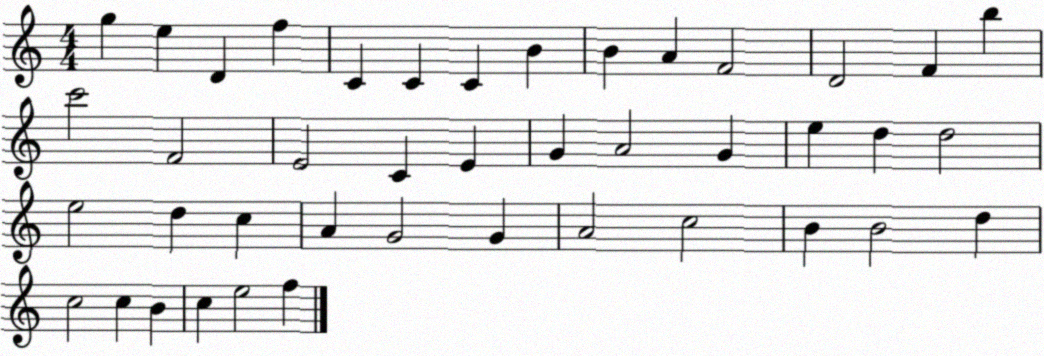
X:1
T:
M:4/4
L:1/8
K:C
g2 e2 D2 f2 | C2 C2 C2 B2 | B2 A2 F4 | D4 F2 b2 |
c'4 F4 | E4 C2 E2 | G2 A4 G2 | e2 d2 d4 |
e4 d2 c2 | A2 G4 G2 | A4 c4 | B2 B4 d2 |
c4 c2 B2 | c2 e4 f2 |]